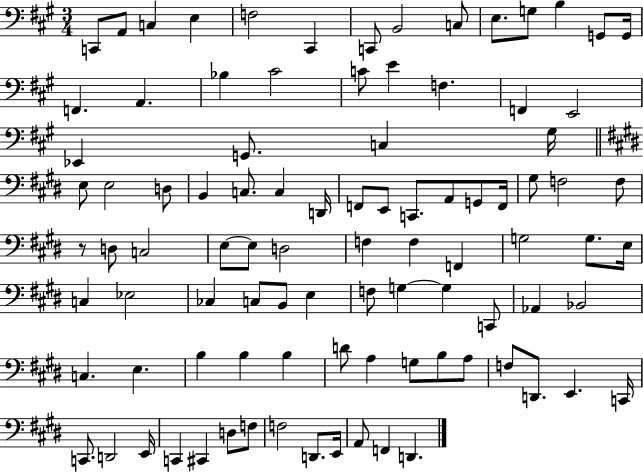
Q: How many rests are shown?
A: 1